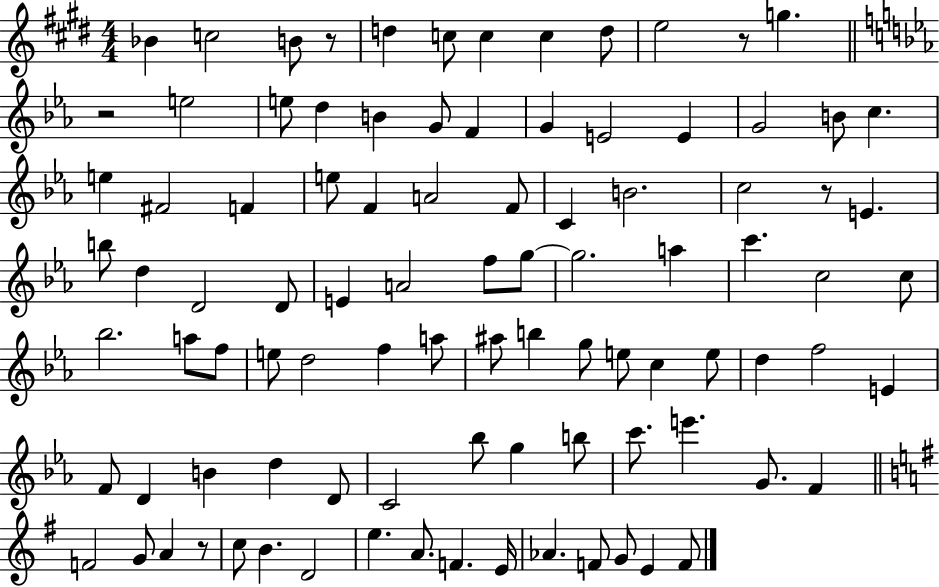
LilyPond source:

{
  \clef treble
  \numericTimeSignature
  \time 4/4
  \key e \major
  bes'4 c''2 b'8 r8 | d''4 c''8 c''4 c''4 d''8 | e''2 r8 g''4. | \bar "||" \break \key ees \major r2 e''2 | e''8 d''4 b'4 g'8 f'4 | g'4 e'2 e'4 | g'2 b'8 c''4. | \break e''4 fis'2 f'4 | e''8 f'4 a'2 f'8 | c'4 b'2. | c''2 r8 e'4. | \break b''8 d''4 d'2 d'8 | e'4 a'2 f''8 g''8~ | g''2. a''4 | c'''4. c''2 c''8 | \break bes''2. a''8 f''8 | e''8 d''2 f''4 a''8 | ais''8 b''4 g''8 e''8 c''4 e''8 | d''4 f''2 e'4 | \break f'8 d'4 b'4 d''4 d'8 | c'2 bes''8 g''4 b''8 | c'''8. e'''4. g'8. f'4 | \bar "||" \break \key g \major f'2 g'8 a'4 r8 | c''8 b'4. d'2 | e''4. a'8. f'4. e'16 | aes'4. f'8 g'8 e'4 f'8 | \break \bar "|."
}